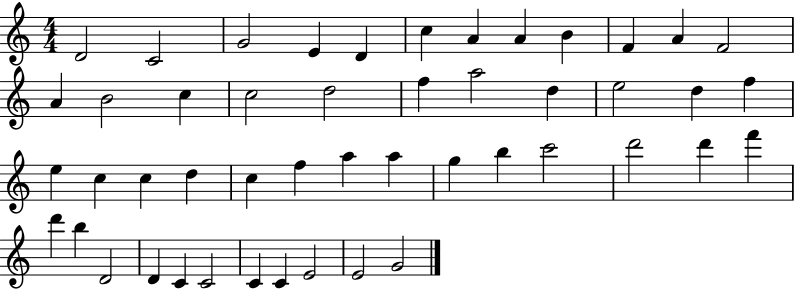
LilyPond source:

{
  \clef treble
  \numericTimeSignature
  \time 4/4
  \key c \major
  d'2 c'2 | g'2 e'4 d'4 | c''4 a'4 a'4 b'4 | f'4 a'4 f'2 | \break a'4 b'2 c''4 | c''2 d''2 | f''4 a''2 d''4 | e''2 d''4 f''4 | \break e''4 c''4 c''4 d''4 | c''4 f''4 a''4 a''4 | g''4 b''4 c'''2 | d'''2 d'''4 f'''4 | \break d'''4 b''4 d'2 | d'4 c'4 c'2 | c'4 c'4 e'2 | e'2 g'2 | \break \bar "|."
}